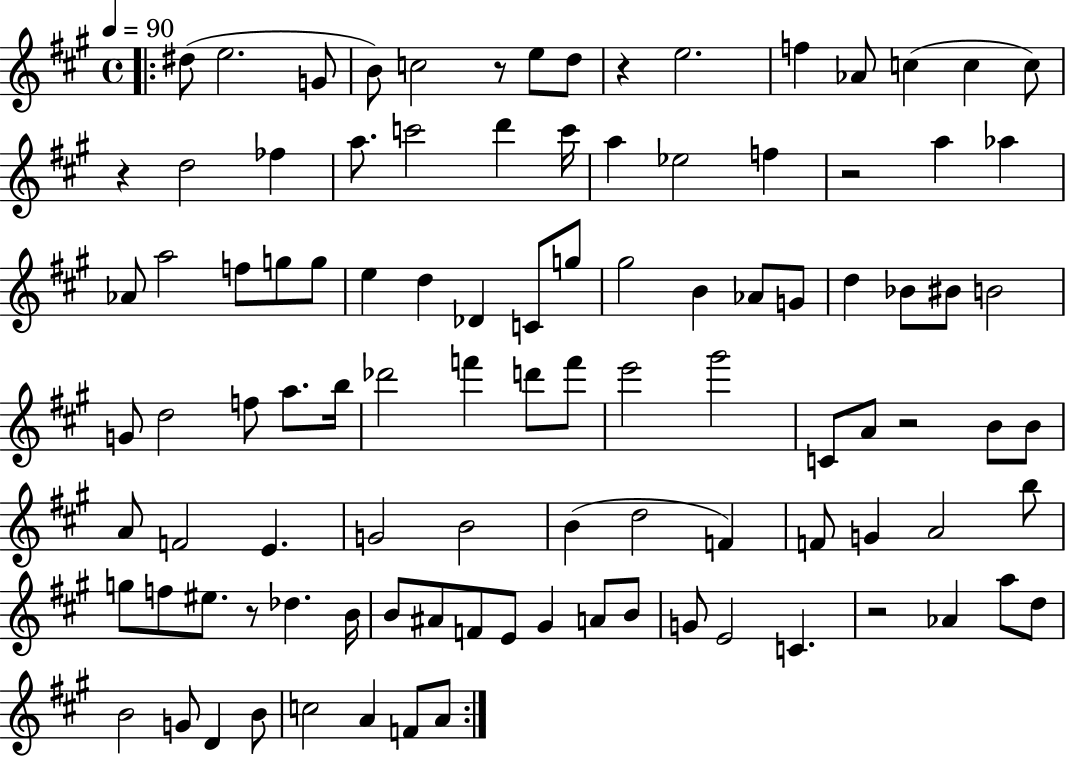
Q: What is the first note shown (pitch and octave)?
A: D#5